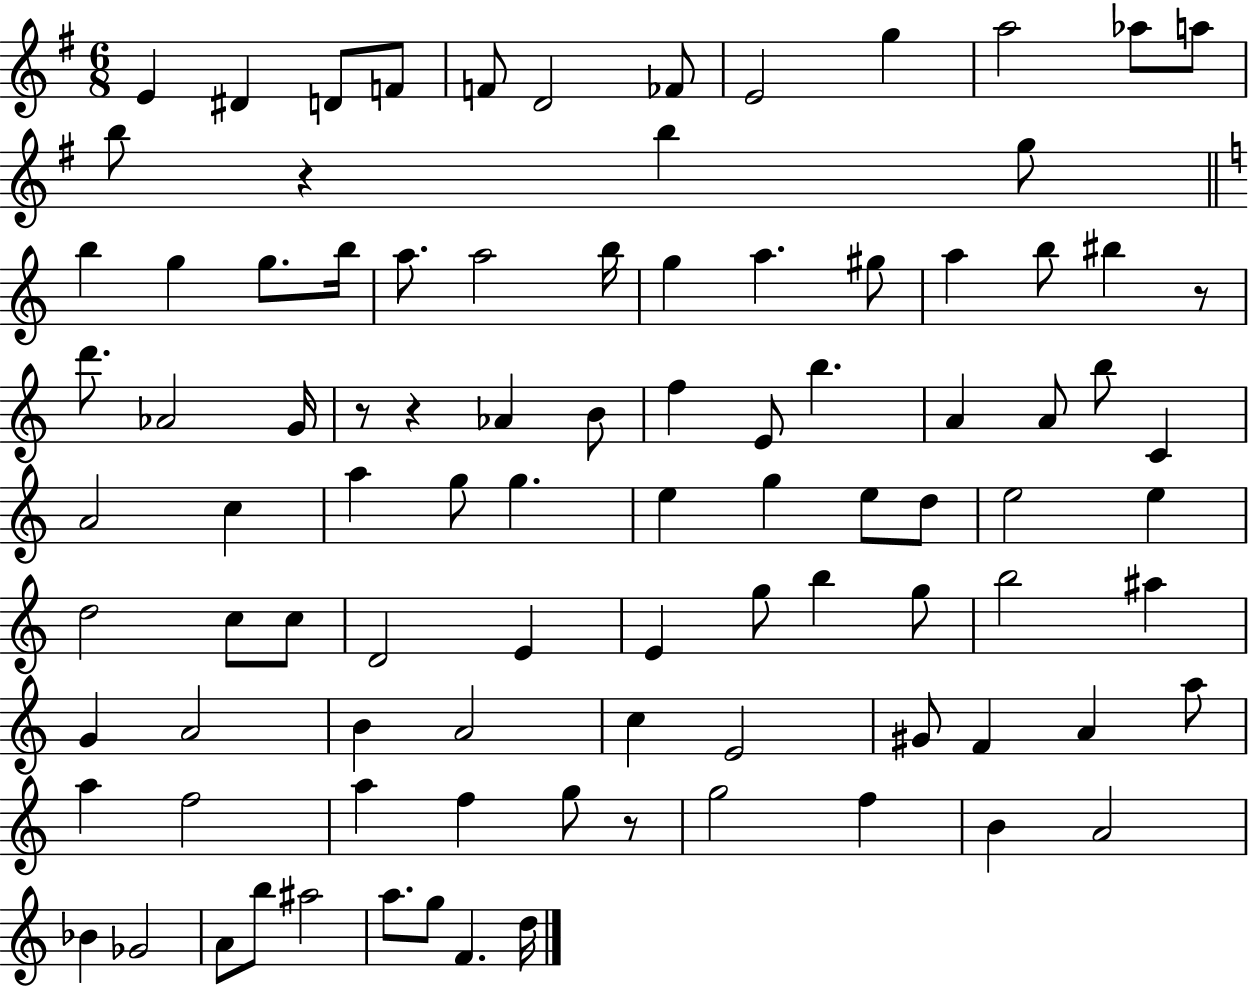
E4/q D#4/q D4/e F4/e F4/e D4/h Fb4/e E4/h G5/q A5/h Ab5/e A5/e B5/e R/q B5/q G5/e B5/q G5/q G5/e. B5/s A5/e. A5/h B5/s G5/q A5/q. G#5/e A5/q B5/e B#5/q R/e D6/e. Ab4/h G4/s R/e R/q Ab4/q B4/e F5/q E4/e B5/q. A4/q A4/e B5/e C4/q A4/h C5/q A5/q G5/e G5/q. E5/q G5/q E5/e D5/e E5/h E5/q D5/h C5/e C5/e D4/h E4/q E4/q G5/e B5/q G5/e B5/h A#5/q G4/q A4/h B4/q A4/h C5/q E4/h G#4/e F4/q A4/q A5/e A5/q F5/h A5/q F5/q G5/e R/e G5/h F5/q B4/q A4/h Bb4/q Gb4/h A4/e B5/e A#5/h A5/e. G5/e F4/q. D5/s